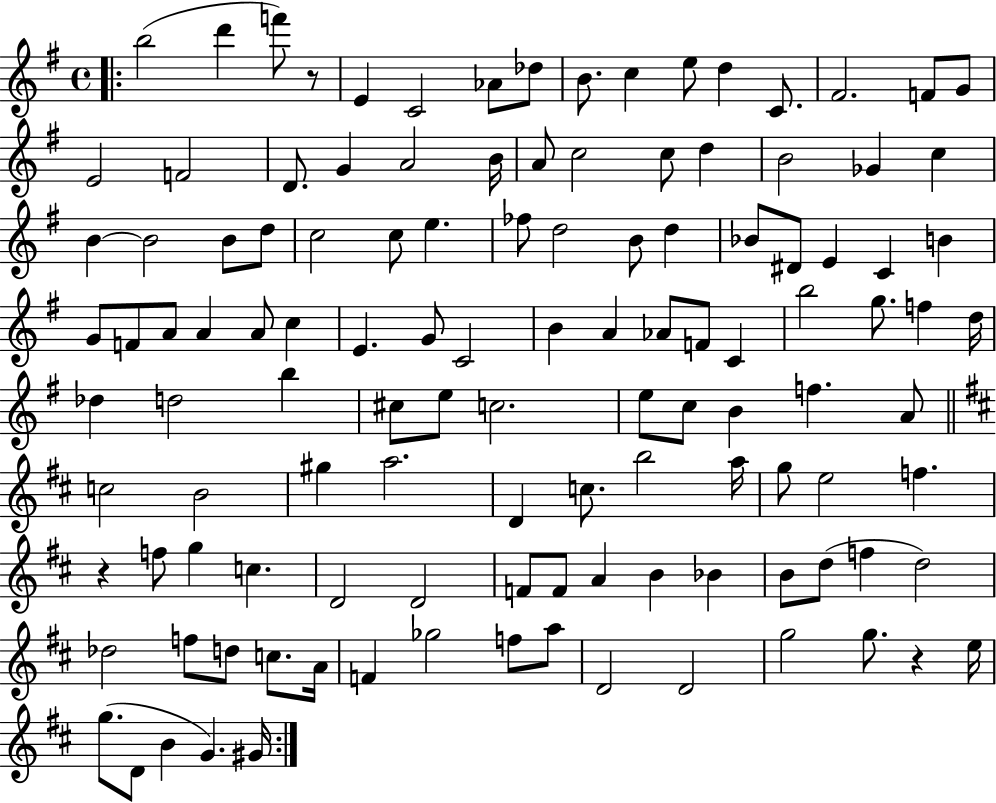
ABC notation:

X:1
T:
M:C
L:1/8
K:G
|: (b4 d'2 =f') z | E2 C4 _A _d | B3/2 c2 e d2 C3/2 | F6 =F G |
E4 =F4 | D3/2 G2 A4 B/2 | A c4 c d2 | B4 _G2 c2 |
B2- B4 B d | c4 c e3 | _f d4 B d2 | _B ^D E2 C2 =B2 |
G =F A A2 A c2 | E3 G C4 | B2 A2 _A =F C2 | b4 g3/2 =f2 d/2 |
_d2 =d4 b2 | ^c e =c6 | e c B2 =f3 A ||
K:Bm
=c4 B4 | ^g2 a6 | D2 =c3/2 b4 a/2 | g e4 =f3 |
z2 =f g2 =c3 | D4 D4 | =F =F A2 B2 _B2 | B (d =f2 d4) |
_d4 =f =d =c3/2 A/2 | =F2 _g4 =f a | D4 D4 | g4 g3/2 z2 e/2 |
(g3/2 D B2 G3) ^G/2 :|